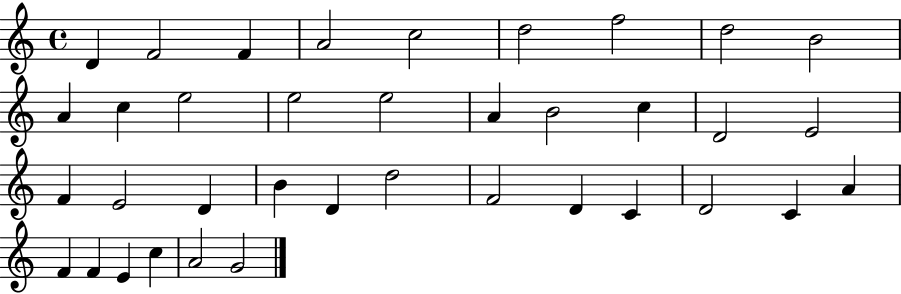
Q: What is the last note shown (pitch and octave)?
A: G4